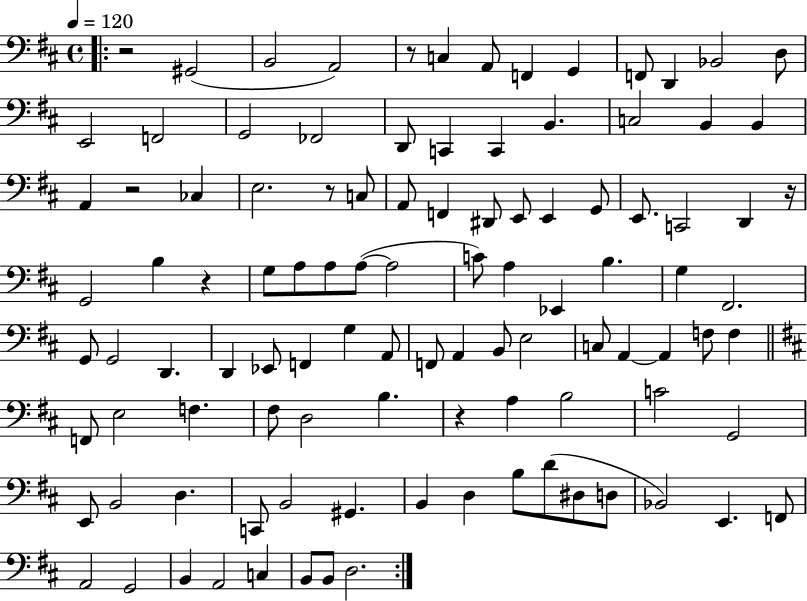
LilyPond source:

{
  \clef bass
  \time 4/4
  \defaultTimeSignature
  \key d \major
  \tempo 4 = 120
  \repeat volta 2 { \bar ".|:" r2 gis,2( | b,2 a,2) | r8 c4 a,8 f,4 g,4 | f,8 d,4 bes,2 d8 | \break e,2 f,2 | g,2 fes,2 | d,8 c,4 c,4 b,4. | c2 b,4 b,4 | \break a,4 r2 ces4 | e2. r8 c8 | a,8 f,4 dis,8 e,8 e,4 g,8 | e,8. c,2 d,4 r16 | \break g,2 b4 r4 | g8 a8 a8 a8~( a2 | c'8) a4 ees,4 b4. | g4 fis,2. | \break g,8 g,2 d,4. | d,4 ees,8 f,4 g4 a,8 | f,8 a,4 b,8 e2 | c8 a,4~ a,4 f8 f4 | \break \bar "||" \break \key b \minor f,8 e2 f4. | fis8 d2 b4. | r4 a4 b2 | c'2 g,2 | \break e,8 b,2 d4. | c,8 b,2 gis,4. | b,4 d4 b8 d'8( dis8 d8 | bes,2) e,4. f,8 | \break a,2 g,2 | b,4 a,2 c4 | b,8 b,8 d2. | }
}